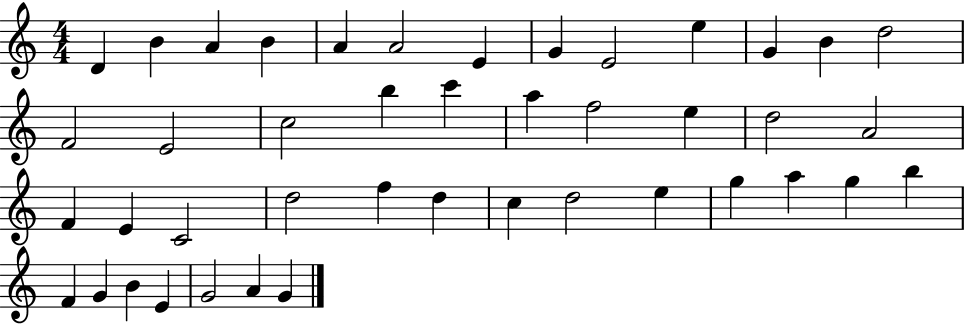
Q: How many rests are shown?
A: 0